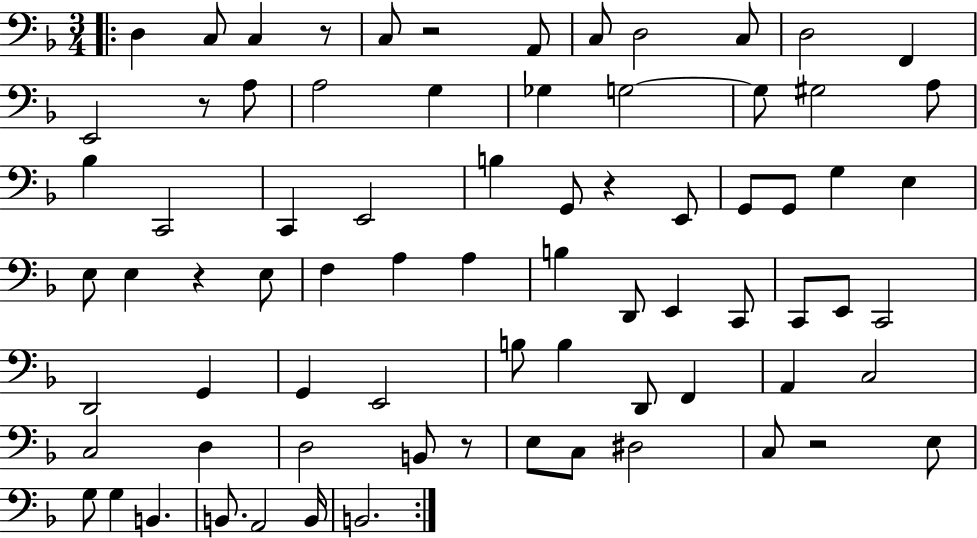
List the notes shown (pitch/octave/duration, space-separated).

D3/q C3/e C3/q R/e C3/e R/h A2/e C3/e D3/h C3/e D3/h F2/q E2/h R/e A3/e A3/h G3/q Gb3/q G3/h G3/e G#3/h A3/e Bb3/q C2/h C2/q E2/h B3/q G2/e R/q E2/e G2/e G2/e G3/q E3/q E3/e E3/q R/q E3/e F3/q A3/q A3/q B3/q D2/e E2/q C2/e C2/e E2/e C2/h D2/h G2/q G2/q E2/h B3/e B3/q D2/e F2/q A2/q C3/h C3/h D3/q D3/h B2/e R/e E3/e C3/e D#3/h C3/e R/h E3/e G3/e G3/q B2/q. B2/e. A2/h B2/s B2/h.